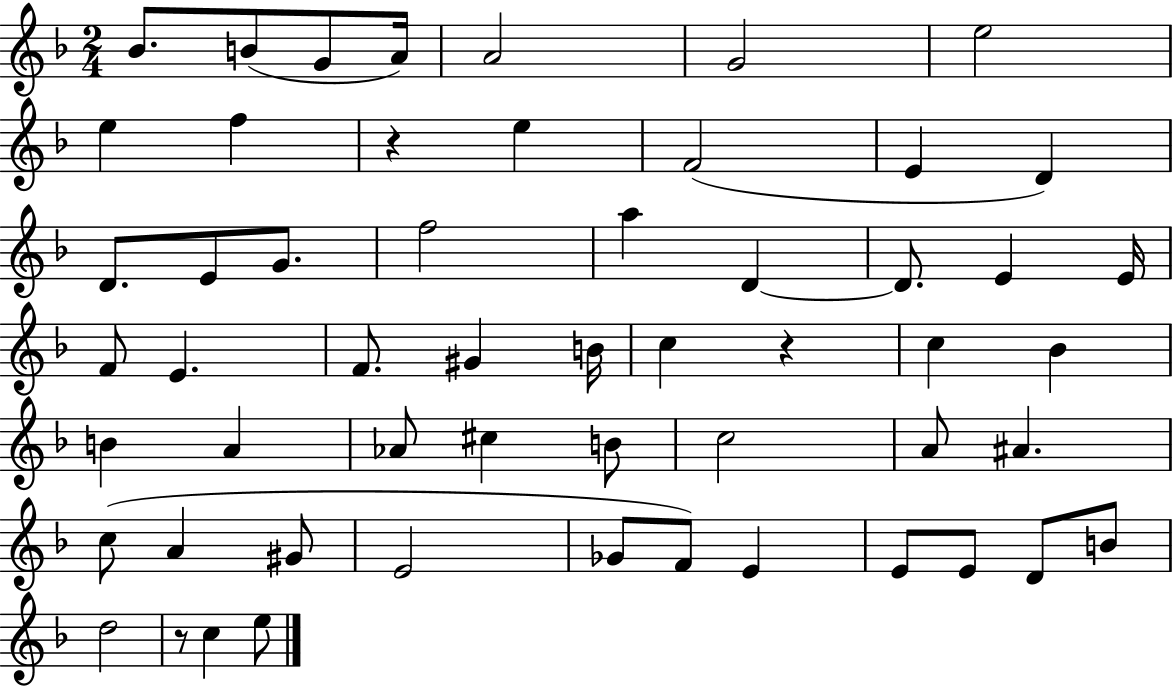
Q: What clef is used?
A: treble